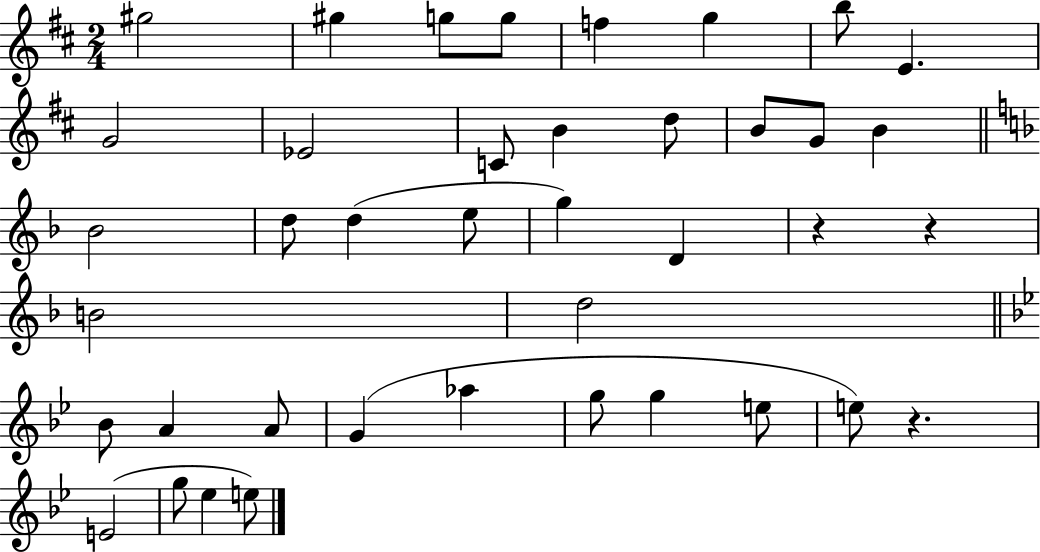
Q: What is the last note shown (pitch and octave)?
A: E5